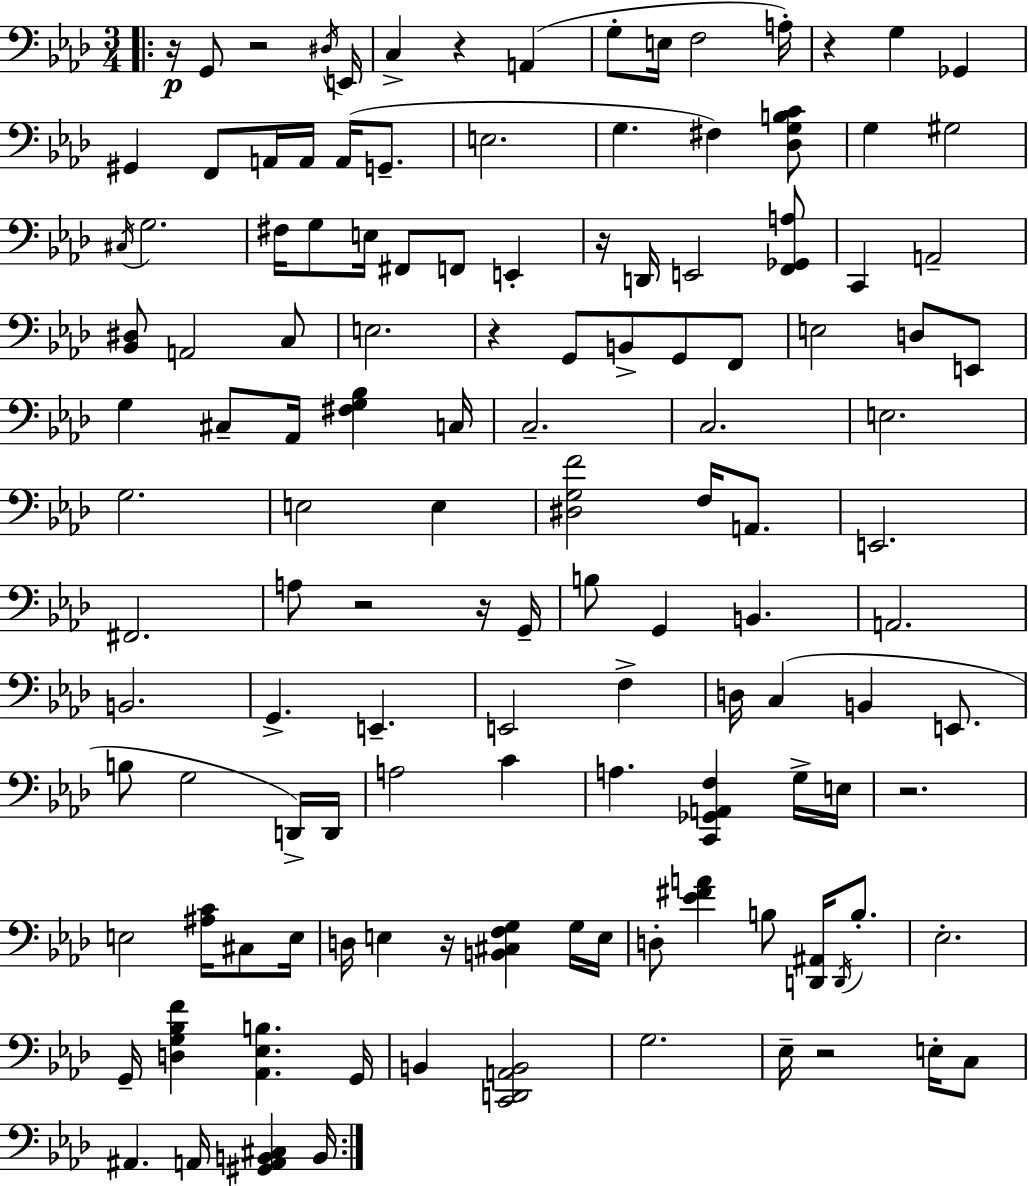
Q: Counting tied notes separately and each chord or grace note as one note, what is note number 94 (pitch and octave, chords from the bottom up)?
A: E3